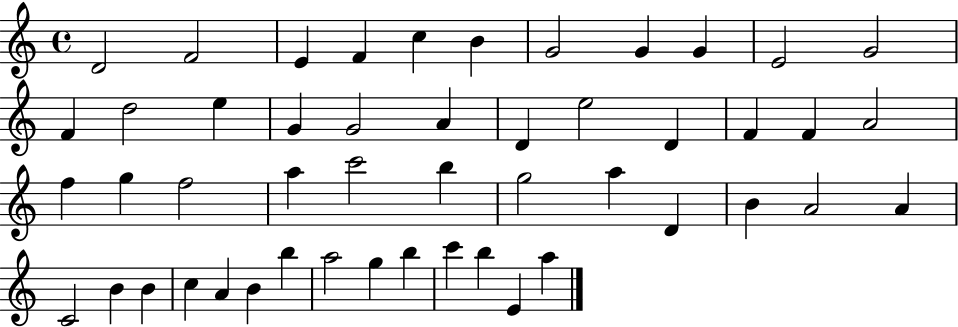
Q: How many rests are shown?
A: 0